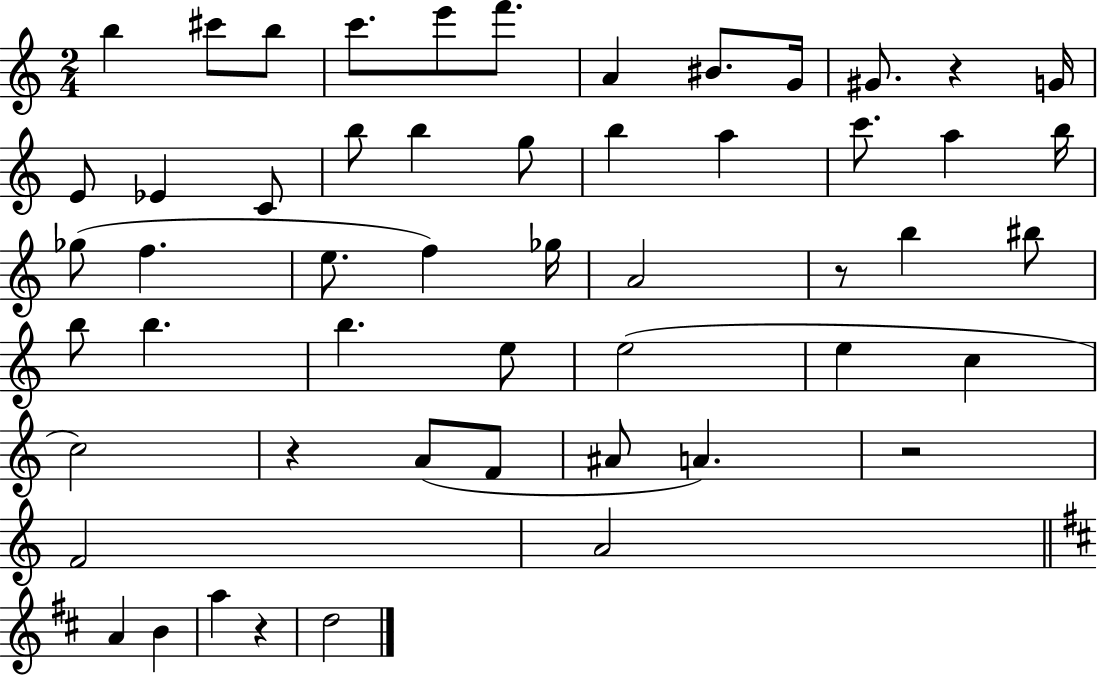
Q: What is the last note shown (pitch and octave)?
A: D5